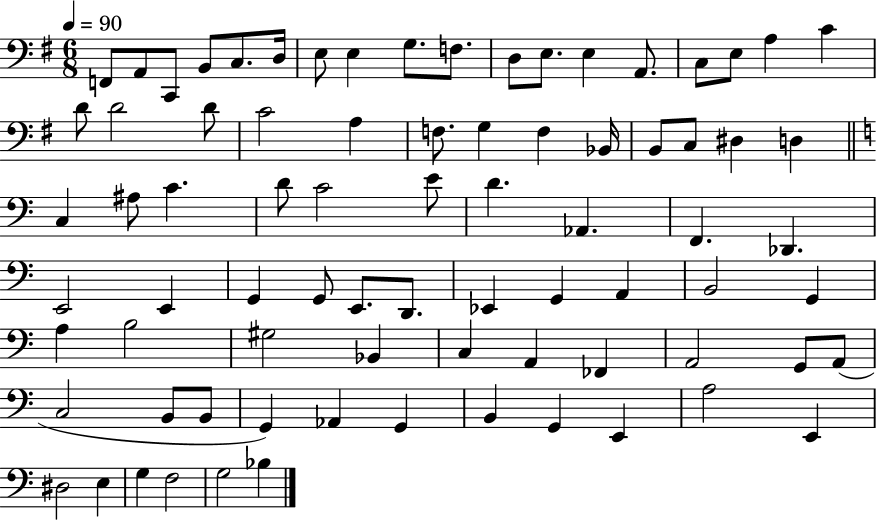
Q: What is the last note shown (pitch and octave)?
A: Bb3